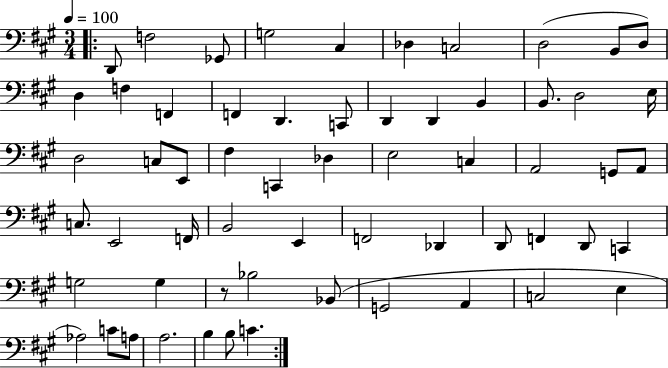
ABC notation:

X:1
T:
M:3/4
L:1/8
Q:1/4=100
K:A clef=bass
|: D,, =F,4 _G,, | =G,4 C,2 | _D,2 =C,4 | (D,4 B,, D,) |
D,2 =F,2 =F,,2 | =F,,2 D,,3 =C,, | D,,2 D,,2 B,,2 | B,,3/2 D,4 E,/2 |
D,4 =C, E,, | F,2 =C,,2 _D,2 | E,4 =C,2 | A,,4 =G,, A,, |
=C,3/2 E,,4 =F,,/2 | B,,4 E,,2 | =F,,4 _D,,2 | D,, =F,,2 D,, =C,,2 |
=G,4 =G,2 | z _B,4 (_B,, | =G,,4 A,,2 | =C,4 E,2 |
_A,4) =C =A, | A,6 | B,2 B, =C3 :|